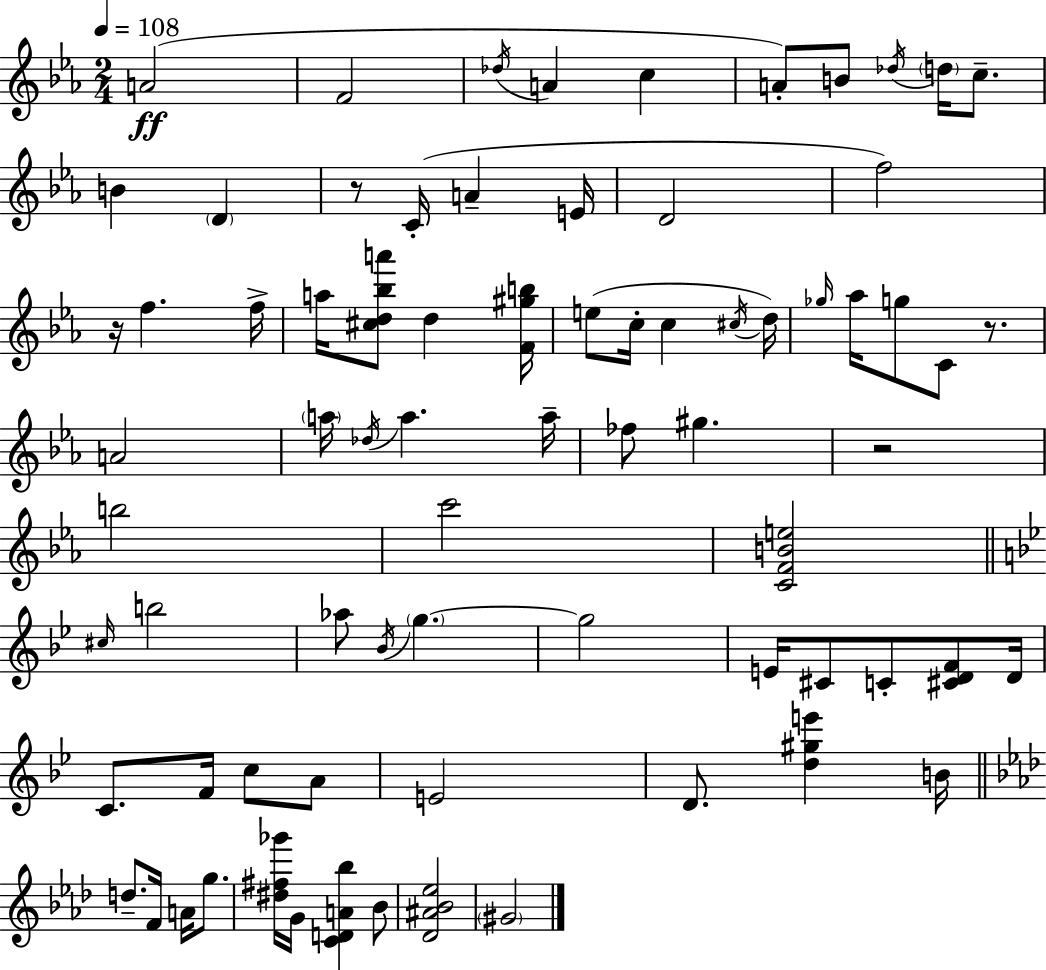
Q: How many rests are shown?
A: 4